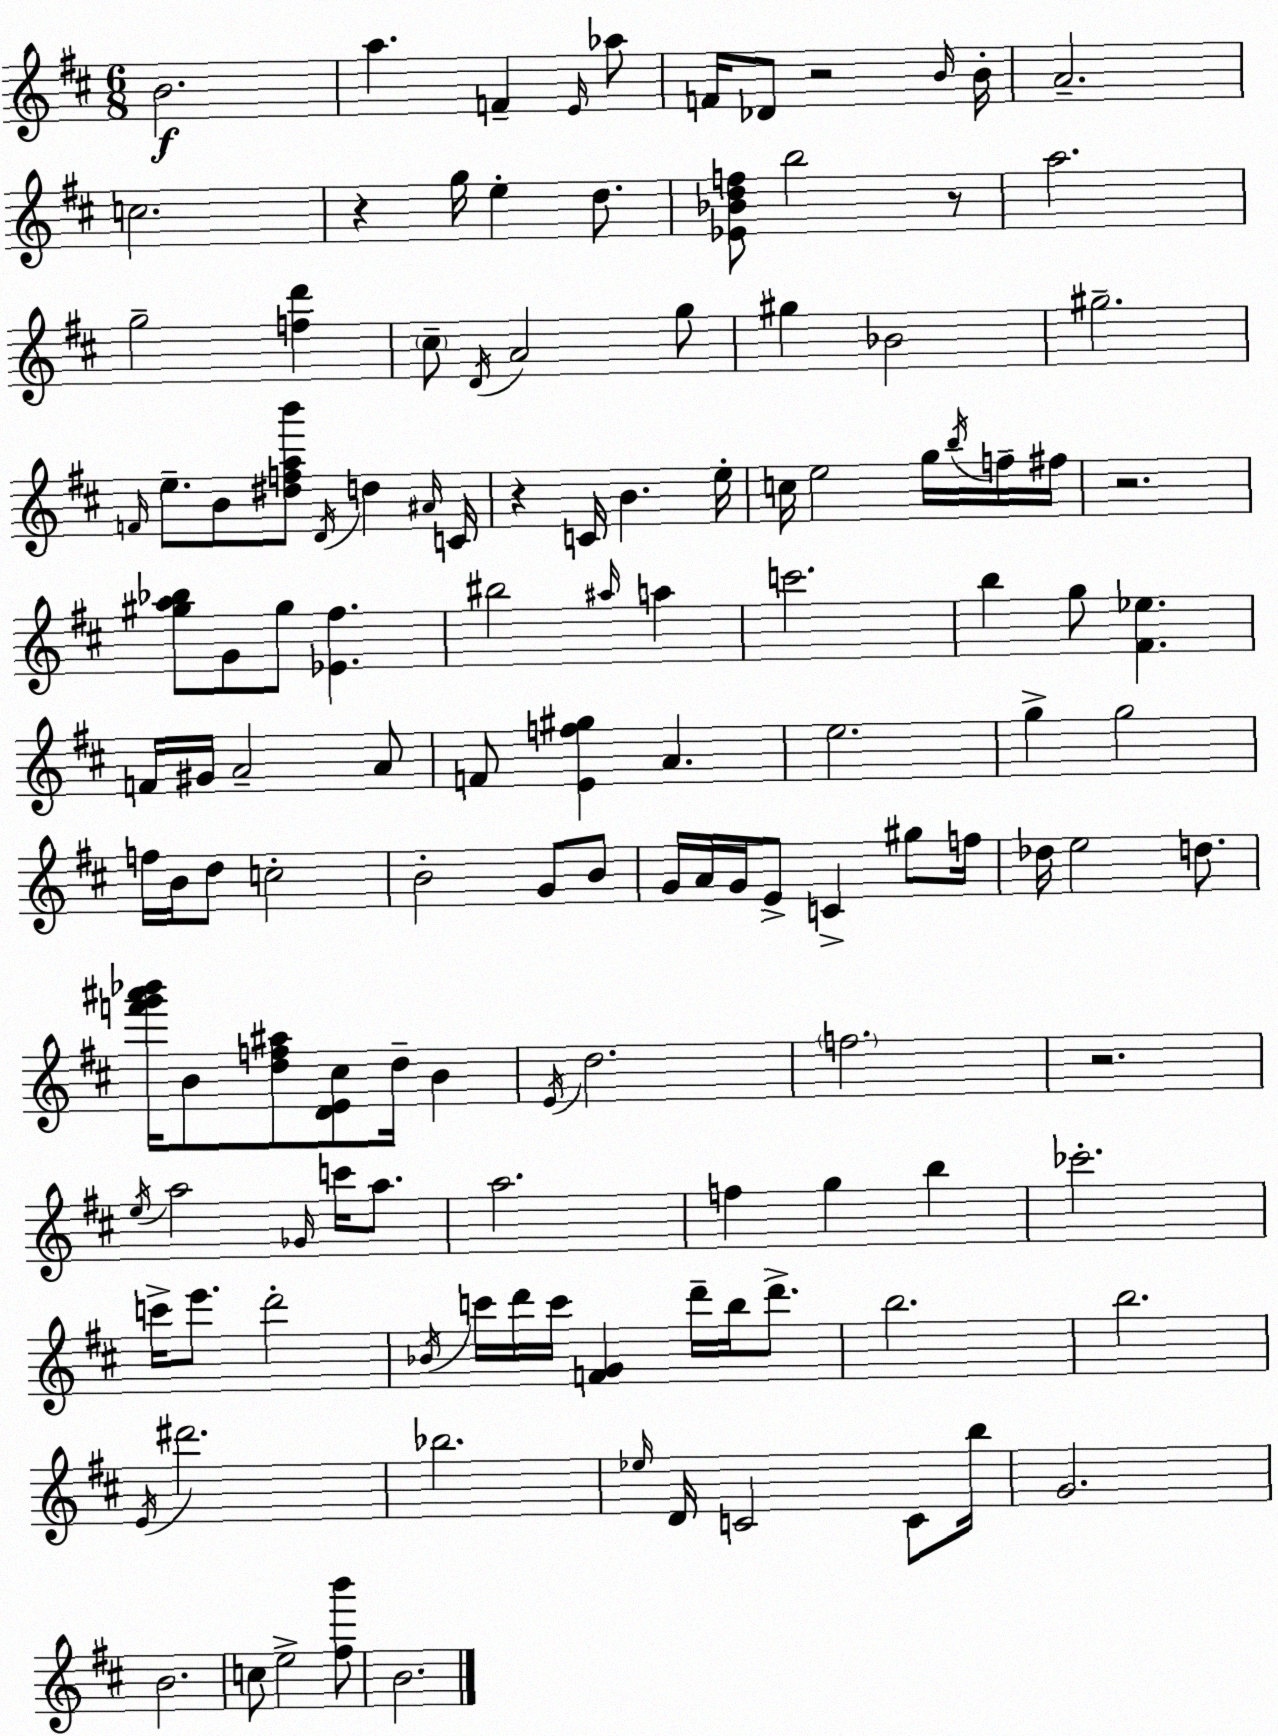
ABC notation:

X:1
T:
M:6/8
L:1/8
K:D
!f!B6 | a3 !tenuto!=F2 {E/2} _a | =F/2 _D z4 {B/2} .B/2 | !tenuto!A6 |
=c6 | z2 g/2 .e2 d3/2 | [_E_Bd=f] =b4 z | a6 |
!tenuto!g4 [=fd']2 | !tenuto!c {/D/2} A4 g | ^g2 _B4 | !tenuto!^g6 |
{=F/2} !tenuto!e3/2 B [^d=fab'] {/=D/2} =d2 {^A/2} =C/2 | z2 =C/2 B3 .e/2 | =c/2 e4 g/2 {/b/2} !tenuto!=f/2 ^f/2 | z6 |
[^ga_b] =G ^g [_Ef]3 | ^b4 {^a/2} =a2 | =c'6 | b2 g [F_e]3 |
=F/2 ^G/2 !tenuto!A4 A | =F [E=f^g]2 A3 | e6 | !accent!g2 g4 |
=f/2 B/2 d .=c4 | .B4 G B | G/2 A/2 G/2 !accent!E !accent!=C2 ^g =f/2 | _d/2 e4 =d3/2 |
[=f'g'^a'_b']/2 =B [d=f^a] [DEc] !tenuto!d/2 =B2 | {/E/2} d6 | =f6 | z6 |
{/e/2} a4 {_G/2} =c'/2 a3/2 | a6 | =f2 g2 b2 | ._c'6 |
!accent!=c'/2 e'3/2 .d'4 | {/_B/2} =c'/2 d'/2 =c'/2 [=FG]2 !tenuto!d'/2 =b/2 !accent!d'3/2 | b6 | b6 |
{/E/2} ^d'6 | _b6 | {_e/2} D/2 =C4 =C b/2 | G6 |
B6 | =c !accent!e4 [fb'] | B6 |]